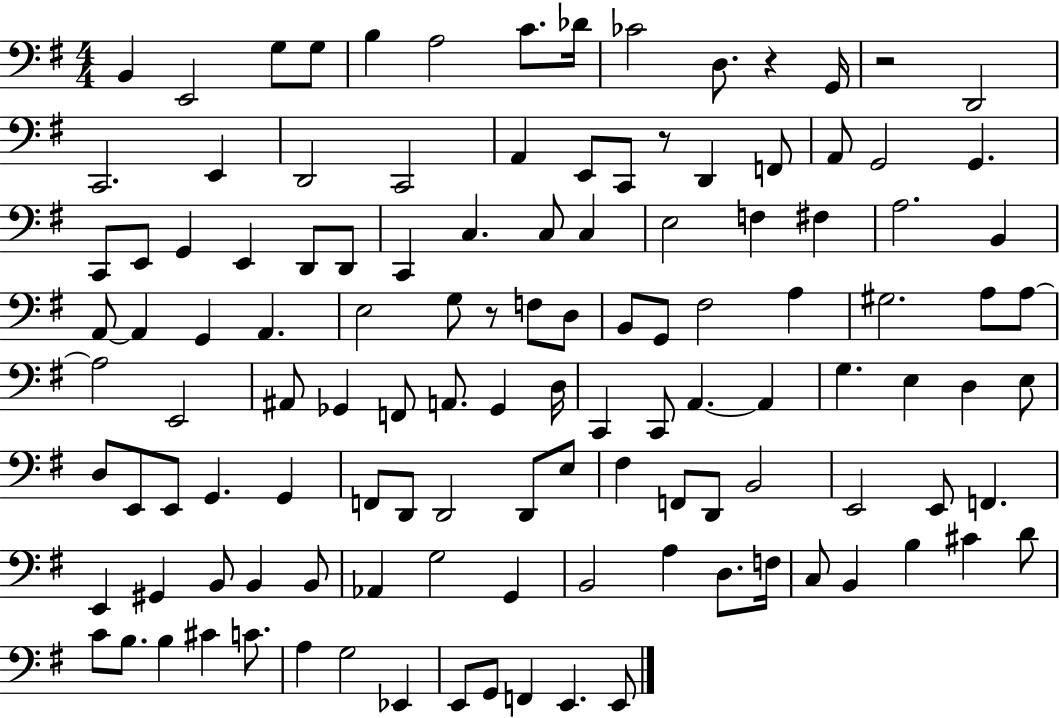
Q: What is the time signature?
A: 4/4